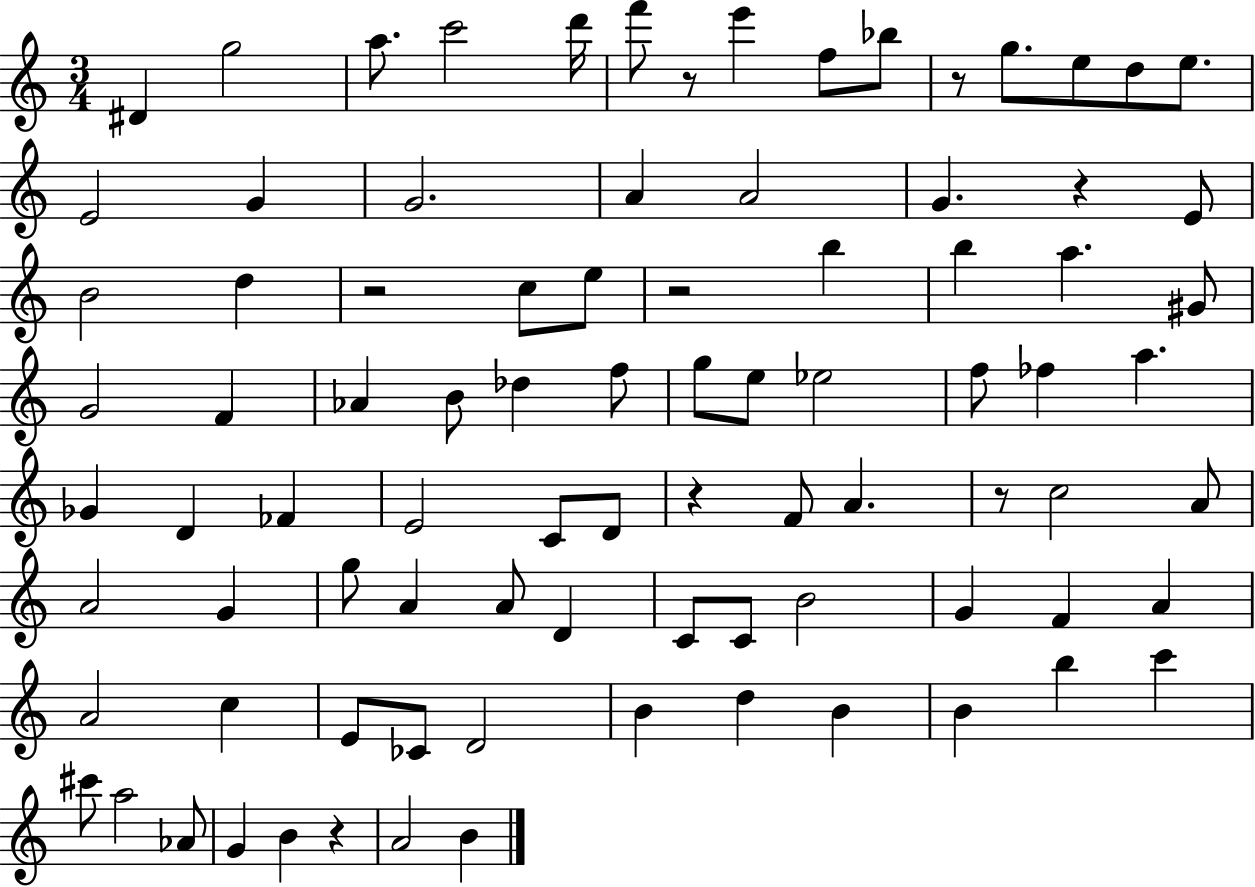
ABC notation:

X:1
T:
M:3/4
L:1/8
K:C
^D2 g4 | a3/2 c'4 d'/2 | f' z e'2 f _b | z g3/2 e d e3/2 |
E4 G2 | G6 | A2 A4 | G3 z2 E |
B4 d2 | z4 c e | z4 b2 | b2 a3 ^G |
G4 F2 | _A2 B _d2 f | g e _e4 | f _f2 a3 |
_G2 D2 _F2 | E4 C D | z2 F A3 | z c4 A |
A4 G2 | g A2 A D2 | C C B4 | G2 F2 A2 |
A4 c2 | E _C D4 | B2 d2 B2 | B2 b2 c'2 |
^c' a4 _A | G2 B2 z2 | A4 B2 |]